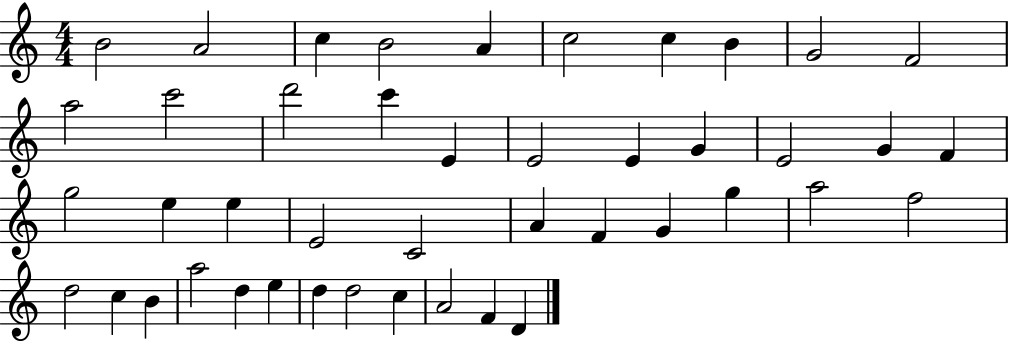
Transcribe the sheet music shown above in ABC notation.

X:1
T:
M:4/4
L:1/8
K:C
B4 A4 | c2 B4 A2 | c4 c2 B2 | G4 F4 |
a4 c'4 | d'4 c'2 E2 | E4 E2 G2 | E4 G2 F2 |
g4 e2 e2 | E4 C4 | A2 F2 G2 g2 | a4 f4 |
d4 c2 B2 | a4 d2 e2 | d2 d4 c2 | A4 F2 D2 |]